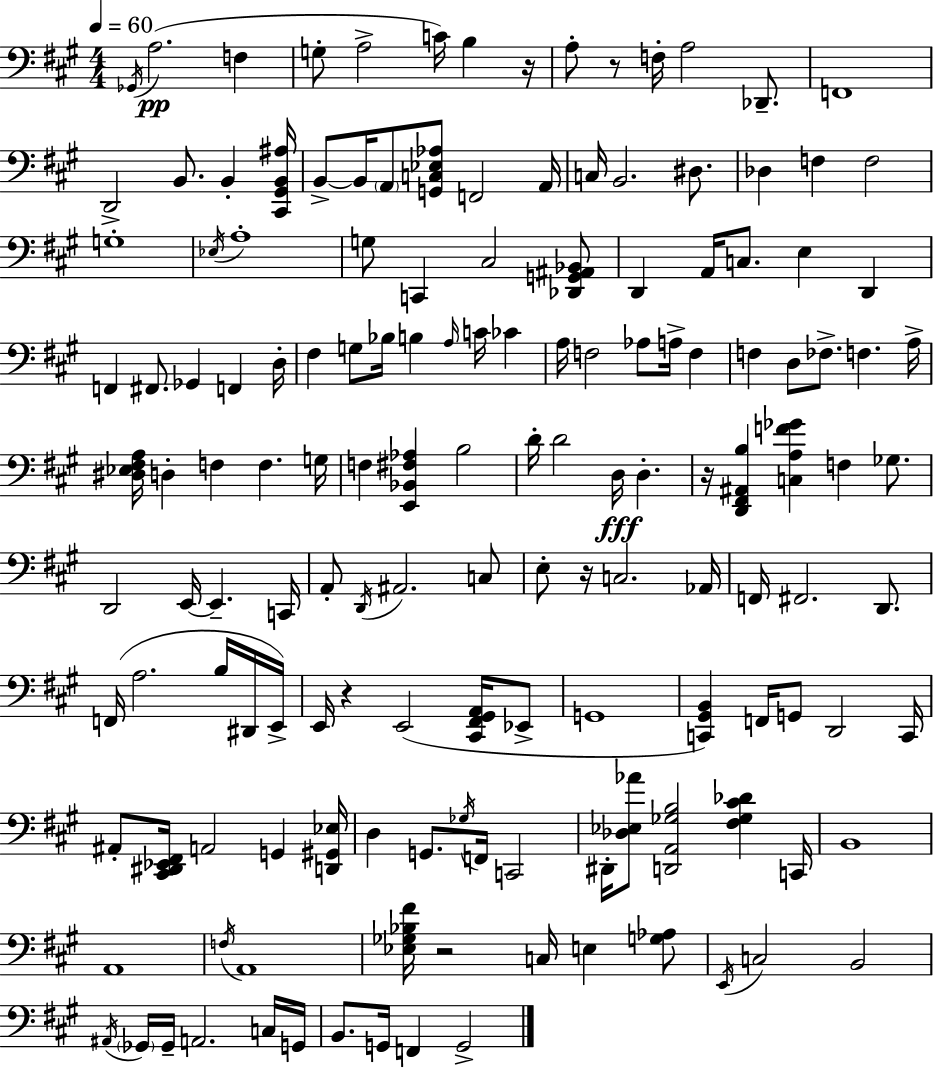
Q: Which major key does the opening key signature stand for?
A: A major